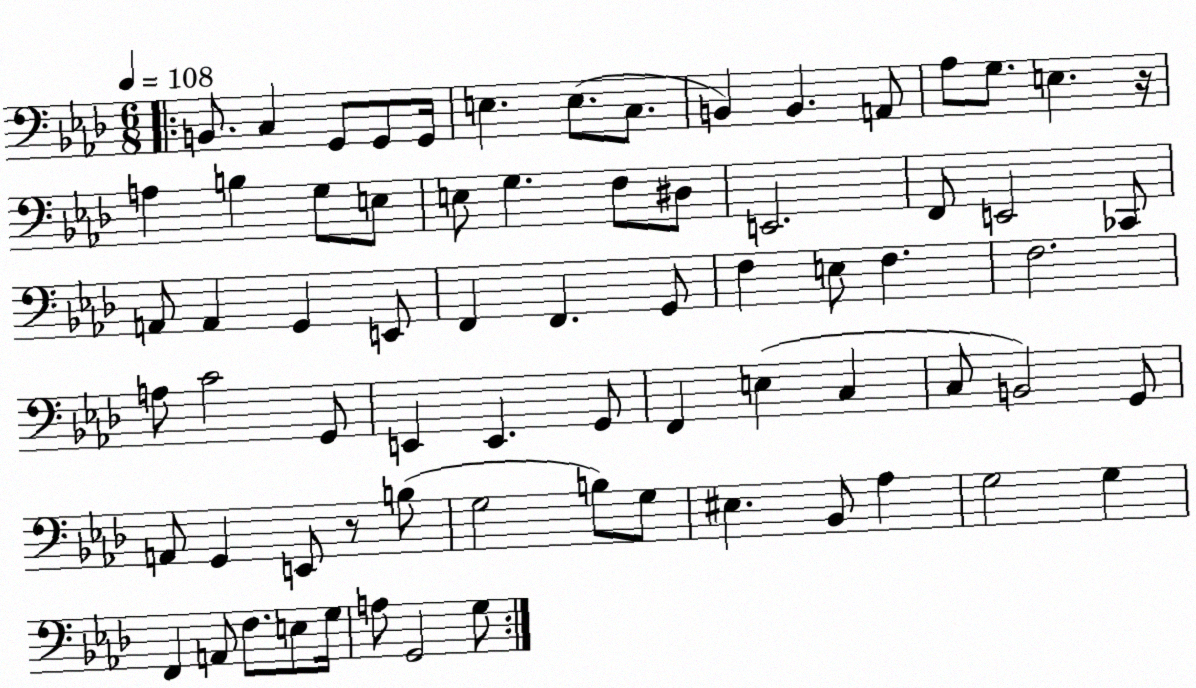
X:1
T:
M:6/8
L:1/8
Q:1/4=108
K:Ab clef=bass
|: =B,,3/2 C,2 G,, G,, G,,/2 | =E,3 (=E,3/2 C,3/2 | =B,,2) =B,,3 =A,, | A, G,3/2 =E,3 z/2 |
=A,2 =B,2 G, =E, | =E, G,3 F, ^D, | =E,,6 | F,, =E,,4 _C,, |
=A,, =A,,2 G,,2 =E,, | F,,2 F,,3 G,, | F,2 =E, F,3 | F,6 |
=A, C4 G,, | =E,,2 =E,,3 G,, | F,,2 (=E,2 C,2 | C, =B,,4) G,, |
=A,, G,,2 =E,, z (=B, | G,4 =B,) G, | ^E,3 B,, A,2 | G,4 G,2 |
F,,2 =A,, F,3/2 =E, G,/2 | =A, G,,4 G, :|